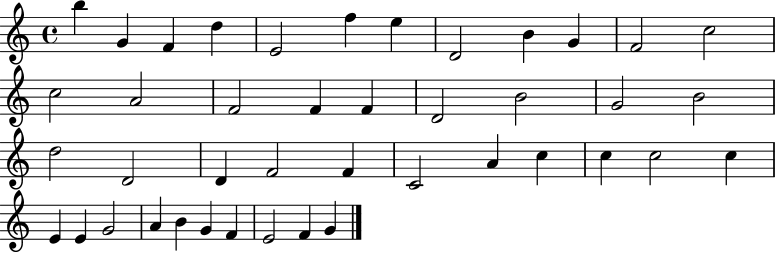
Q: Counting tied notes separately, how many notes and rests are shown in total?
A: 42